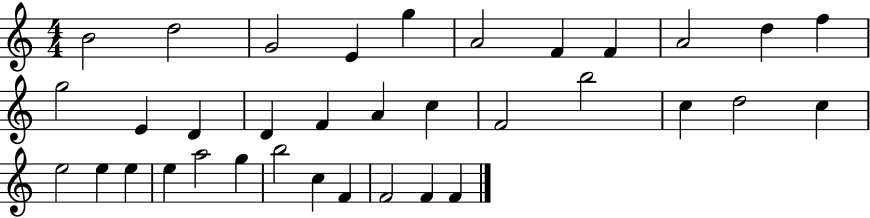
B4/h D5/h G4/h E4/q G5/q A4/h F4/q F4/q A4/h D5/q F5/q G5/h E4/q D4/q D4/q F4/q A4/q C5/q F4/h B5/h C5/q D5/h C5/q E5/h E5/q E5/q E5/q A5/h G5/q B5/h C5/q F4/q F4/h F4/q F4/q